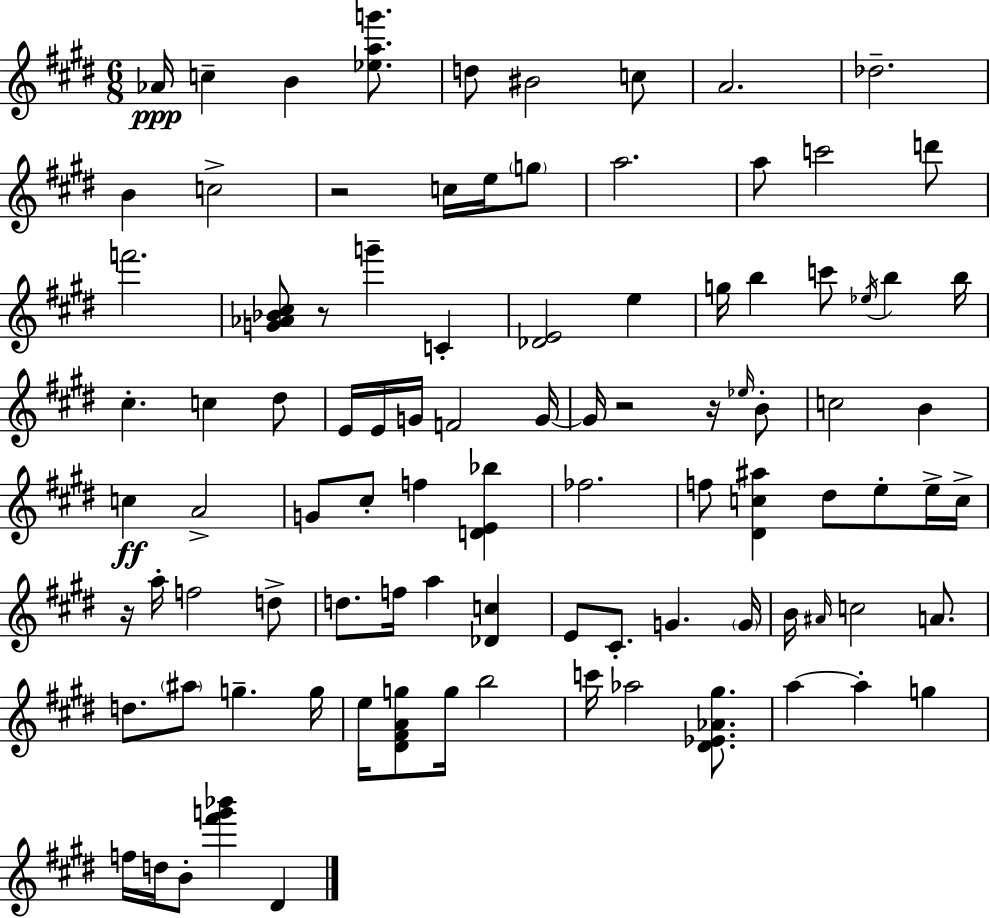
X:1
T:
M:6/8
L:1/8
K:E
!ppp!_A/2 !tenuto!=c2 B2 [_e=a=g']3/2 | =d ^B4 =c | A6 | !tenuto!_d6 |
B2 !accent!=c4 | z4 =c/2 e/2 =g | a6 | a =c'4 =d' |
=f'6 | [=G_A_Bc] z !tenuto!=g'2 .=C2 | [_DE]4 e2 | =g/2 b2 =c' {/_e/2} b2 b/2 |
.c3 =c2 d | E/2 E/2 =G/2 =F4 =G/2- | =G/2 z4 z/2 {_e/2} .B | =c4 B2 |
!ff!=c2 !accent!A4 | =G .c =f2 [=DE_b]2 | _f6 | =f [D=c^a]2 d .e !accent!e/2 !accent!=c/2 |
z/2 .a/2 =f4 !accent!=d | =d3/2 =f/2 a2 [_D=c]2 | E .C3/2 =G3 =G/2 | B/2 {^A/2} =c4 =A3/2 |
=d3/2 ^a !tenuto!=g3 =g/2 | e/2 [DFA=g] =g/2 b4 | =c'/2 _a4 [D_E_Ag]3/2 | a2- .a2 =g2 |
=f/2 =d/2 .B [^f'=g'_b']2 ^D2 |]